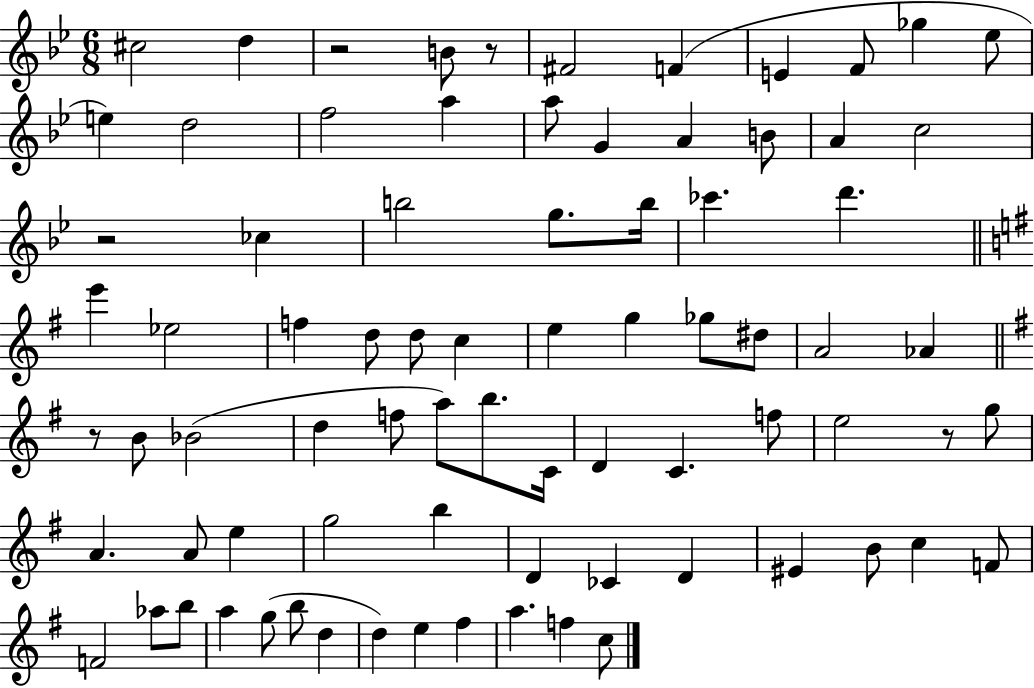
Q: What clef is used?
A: treble